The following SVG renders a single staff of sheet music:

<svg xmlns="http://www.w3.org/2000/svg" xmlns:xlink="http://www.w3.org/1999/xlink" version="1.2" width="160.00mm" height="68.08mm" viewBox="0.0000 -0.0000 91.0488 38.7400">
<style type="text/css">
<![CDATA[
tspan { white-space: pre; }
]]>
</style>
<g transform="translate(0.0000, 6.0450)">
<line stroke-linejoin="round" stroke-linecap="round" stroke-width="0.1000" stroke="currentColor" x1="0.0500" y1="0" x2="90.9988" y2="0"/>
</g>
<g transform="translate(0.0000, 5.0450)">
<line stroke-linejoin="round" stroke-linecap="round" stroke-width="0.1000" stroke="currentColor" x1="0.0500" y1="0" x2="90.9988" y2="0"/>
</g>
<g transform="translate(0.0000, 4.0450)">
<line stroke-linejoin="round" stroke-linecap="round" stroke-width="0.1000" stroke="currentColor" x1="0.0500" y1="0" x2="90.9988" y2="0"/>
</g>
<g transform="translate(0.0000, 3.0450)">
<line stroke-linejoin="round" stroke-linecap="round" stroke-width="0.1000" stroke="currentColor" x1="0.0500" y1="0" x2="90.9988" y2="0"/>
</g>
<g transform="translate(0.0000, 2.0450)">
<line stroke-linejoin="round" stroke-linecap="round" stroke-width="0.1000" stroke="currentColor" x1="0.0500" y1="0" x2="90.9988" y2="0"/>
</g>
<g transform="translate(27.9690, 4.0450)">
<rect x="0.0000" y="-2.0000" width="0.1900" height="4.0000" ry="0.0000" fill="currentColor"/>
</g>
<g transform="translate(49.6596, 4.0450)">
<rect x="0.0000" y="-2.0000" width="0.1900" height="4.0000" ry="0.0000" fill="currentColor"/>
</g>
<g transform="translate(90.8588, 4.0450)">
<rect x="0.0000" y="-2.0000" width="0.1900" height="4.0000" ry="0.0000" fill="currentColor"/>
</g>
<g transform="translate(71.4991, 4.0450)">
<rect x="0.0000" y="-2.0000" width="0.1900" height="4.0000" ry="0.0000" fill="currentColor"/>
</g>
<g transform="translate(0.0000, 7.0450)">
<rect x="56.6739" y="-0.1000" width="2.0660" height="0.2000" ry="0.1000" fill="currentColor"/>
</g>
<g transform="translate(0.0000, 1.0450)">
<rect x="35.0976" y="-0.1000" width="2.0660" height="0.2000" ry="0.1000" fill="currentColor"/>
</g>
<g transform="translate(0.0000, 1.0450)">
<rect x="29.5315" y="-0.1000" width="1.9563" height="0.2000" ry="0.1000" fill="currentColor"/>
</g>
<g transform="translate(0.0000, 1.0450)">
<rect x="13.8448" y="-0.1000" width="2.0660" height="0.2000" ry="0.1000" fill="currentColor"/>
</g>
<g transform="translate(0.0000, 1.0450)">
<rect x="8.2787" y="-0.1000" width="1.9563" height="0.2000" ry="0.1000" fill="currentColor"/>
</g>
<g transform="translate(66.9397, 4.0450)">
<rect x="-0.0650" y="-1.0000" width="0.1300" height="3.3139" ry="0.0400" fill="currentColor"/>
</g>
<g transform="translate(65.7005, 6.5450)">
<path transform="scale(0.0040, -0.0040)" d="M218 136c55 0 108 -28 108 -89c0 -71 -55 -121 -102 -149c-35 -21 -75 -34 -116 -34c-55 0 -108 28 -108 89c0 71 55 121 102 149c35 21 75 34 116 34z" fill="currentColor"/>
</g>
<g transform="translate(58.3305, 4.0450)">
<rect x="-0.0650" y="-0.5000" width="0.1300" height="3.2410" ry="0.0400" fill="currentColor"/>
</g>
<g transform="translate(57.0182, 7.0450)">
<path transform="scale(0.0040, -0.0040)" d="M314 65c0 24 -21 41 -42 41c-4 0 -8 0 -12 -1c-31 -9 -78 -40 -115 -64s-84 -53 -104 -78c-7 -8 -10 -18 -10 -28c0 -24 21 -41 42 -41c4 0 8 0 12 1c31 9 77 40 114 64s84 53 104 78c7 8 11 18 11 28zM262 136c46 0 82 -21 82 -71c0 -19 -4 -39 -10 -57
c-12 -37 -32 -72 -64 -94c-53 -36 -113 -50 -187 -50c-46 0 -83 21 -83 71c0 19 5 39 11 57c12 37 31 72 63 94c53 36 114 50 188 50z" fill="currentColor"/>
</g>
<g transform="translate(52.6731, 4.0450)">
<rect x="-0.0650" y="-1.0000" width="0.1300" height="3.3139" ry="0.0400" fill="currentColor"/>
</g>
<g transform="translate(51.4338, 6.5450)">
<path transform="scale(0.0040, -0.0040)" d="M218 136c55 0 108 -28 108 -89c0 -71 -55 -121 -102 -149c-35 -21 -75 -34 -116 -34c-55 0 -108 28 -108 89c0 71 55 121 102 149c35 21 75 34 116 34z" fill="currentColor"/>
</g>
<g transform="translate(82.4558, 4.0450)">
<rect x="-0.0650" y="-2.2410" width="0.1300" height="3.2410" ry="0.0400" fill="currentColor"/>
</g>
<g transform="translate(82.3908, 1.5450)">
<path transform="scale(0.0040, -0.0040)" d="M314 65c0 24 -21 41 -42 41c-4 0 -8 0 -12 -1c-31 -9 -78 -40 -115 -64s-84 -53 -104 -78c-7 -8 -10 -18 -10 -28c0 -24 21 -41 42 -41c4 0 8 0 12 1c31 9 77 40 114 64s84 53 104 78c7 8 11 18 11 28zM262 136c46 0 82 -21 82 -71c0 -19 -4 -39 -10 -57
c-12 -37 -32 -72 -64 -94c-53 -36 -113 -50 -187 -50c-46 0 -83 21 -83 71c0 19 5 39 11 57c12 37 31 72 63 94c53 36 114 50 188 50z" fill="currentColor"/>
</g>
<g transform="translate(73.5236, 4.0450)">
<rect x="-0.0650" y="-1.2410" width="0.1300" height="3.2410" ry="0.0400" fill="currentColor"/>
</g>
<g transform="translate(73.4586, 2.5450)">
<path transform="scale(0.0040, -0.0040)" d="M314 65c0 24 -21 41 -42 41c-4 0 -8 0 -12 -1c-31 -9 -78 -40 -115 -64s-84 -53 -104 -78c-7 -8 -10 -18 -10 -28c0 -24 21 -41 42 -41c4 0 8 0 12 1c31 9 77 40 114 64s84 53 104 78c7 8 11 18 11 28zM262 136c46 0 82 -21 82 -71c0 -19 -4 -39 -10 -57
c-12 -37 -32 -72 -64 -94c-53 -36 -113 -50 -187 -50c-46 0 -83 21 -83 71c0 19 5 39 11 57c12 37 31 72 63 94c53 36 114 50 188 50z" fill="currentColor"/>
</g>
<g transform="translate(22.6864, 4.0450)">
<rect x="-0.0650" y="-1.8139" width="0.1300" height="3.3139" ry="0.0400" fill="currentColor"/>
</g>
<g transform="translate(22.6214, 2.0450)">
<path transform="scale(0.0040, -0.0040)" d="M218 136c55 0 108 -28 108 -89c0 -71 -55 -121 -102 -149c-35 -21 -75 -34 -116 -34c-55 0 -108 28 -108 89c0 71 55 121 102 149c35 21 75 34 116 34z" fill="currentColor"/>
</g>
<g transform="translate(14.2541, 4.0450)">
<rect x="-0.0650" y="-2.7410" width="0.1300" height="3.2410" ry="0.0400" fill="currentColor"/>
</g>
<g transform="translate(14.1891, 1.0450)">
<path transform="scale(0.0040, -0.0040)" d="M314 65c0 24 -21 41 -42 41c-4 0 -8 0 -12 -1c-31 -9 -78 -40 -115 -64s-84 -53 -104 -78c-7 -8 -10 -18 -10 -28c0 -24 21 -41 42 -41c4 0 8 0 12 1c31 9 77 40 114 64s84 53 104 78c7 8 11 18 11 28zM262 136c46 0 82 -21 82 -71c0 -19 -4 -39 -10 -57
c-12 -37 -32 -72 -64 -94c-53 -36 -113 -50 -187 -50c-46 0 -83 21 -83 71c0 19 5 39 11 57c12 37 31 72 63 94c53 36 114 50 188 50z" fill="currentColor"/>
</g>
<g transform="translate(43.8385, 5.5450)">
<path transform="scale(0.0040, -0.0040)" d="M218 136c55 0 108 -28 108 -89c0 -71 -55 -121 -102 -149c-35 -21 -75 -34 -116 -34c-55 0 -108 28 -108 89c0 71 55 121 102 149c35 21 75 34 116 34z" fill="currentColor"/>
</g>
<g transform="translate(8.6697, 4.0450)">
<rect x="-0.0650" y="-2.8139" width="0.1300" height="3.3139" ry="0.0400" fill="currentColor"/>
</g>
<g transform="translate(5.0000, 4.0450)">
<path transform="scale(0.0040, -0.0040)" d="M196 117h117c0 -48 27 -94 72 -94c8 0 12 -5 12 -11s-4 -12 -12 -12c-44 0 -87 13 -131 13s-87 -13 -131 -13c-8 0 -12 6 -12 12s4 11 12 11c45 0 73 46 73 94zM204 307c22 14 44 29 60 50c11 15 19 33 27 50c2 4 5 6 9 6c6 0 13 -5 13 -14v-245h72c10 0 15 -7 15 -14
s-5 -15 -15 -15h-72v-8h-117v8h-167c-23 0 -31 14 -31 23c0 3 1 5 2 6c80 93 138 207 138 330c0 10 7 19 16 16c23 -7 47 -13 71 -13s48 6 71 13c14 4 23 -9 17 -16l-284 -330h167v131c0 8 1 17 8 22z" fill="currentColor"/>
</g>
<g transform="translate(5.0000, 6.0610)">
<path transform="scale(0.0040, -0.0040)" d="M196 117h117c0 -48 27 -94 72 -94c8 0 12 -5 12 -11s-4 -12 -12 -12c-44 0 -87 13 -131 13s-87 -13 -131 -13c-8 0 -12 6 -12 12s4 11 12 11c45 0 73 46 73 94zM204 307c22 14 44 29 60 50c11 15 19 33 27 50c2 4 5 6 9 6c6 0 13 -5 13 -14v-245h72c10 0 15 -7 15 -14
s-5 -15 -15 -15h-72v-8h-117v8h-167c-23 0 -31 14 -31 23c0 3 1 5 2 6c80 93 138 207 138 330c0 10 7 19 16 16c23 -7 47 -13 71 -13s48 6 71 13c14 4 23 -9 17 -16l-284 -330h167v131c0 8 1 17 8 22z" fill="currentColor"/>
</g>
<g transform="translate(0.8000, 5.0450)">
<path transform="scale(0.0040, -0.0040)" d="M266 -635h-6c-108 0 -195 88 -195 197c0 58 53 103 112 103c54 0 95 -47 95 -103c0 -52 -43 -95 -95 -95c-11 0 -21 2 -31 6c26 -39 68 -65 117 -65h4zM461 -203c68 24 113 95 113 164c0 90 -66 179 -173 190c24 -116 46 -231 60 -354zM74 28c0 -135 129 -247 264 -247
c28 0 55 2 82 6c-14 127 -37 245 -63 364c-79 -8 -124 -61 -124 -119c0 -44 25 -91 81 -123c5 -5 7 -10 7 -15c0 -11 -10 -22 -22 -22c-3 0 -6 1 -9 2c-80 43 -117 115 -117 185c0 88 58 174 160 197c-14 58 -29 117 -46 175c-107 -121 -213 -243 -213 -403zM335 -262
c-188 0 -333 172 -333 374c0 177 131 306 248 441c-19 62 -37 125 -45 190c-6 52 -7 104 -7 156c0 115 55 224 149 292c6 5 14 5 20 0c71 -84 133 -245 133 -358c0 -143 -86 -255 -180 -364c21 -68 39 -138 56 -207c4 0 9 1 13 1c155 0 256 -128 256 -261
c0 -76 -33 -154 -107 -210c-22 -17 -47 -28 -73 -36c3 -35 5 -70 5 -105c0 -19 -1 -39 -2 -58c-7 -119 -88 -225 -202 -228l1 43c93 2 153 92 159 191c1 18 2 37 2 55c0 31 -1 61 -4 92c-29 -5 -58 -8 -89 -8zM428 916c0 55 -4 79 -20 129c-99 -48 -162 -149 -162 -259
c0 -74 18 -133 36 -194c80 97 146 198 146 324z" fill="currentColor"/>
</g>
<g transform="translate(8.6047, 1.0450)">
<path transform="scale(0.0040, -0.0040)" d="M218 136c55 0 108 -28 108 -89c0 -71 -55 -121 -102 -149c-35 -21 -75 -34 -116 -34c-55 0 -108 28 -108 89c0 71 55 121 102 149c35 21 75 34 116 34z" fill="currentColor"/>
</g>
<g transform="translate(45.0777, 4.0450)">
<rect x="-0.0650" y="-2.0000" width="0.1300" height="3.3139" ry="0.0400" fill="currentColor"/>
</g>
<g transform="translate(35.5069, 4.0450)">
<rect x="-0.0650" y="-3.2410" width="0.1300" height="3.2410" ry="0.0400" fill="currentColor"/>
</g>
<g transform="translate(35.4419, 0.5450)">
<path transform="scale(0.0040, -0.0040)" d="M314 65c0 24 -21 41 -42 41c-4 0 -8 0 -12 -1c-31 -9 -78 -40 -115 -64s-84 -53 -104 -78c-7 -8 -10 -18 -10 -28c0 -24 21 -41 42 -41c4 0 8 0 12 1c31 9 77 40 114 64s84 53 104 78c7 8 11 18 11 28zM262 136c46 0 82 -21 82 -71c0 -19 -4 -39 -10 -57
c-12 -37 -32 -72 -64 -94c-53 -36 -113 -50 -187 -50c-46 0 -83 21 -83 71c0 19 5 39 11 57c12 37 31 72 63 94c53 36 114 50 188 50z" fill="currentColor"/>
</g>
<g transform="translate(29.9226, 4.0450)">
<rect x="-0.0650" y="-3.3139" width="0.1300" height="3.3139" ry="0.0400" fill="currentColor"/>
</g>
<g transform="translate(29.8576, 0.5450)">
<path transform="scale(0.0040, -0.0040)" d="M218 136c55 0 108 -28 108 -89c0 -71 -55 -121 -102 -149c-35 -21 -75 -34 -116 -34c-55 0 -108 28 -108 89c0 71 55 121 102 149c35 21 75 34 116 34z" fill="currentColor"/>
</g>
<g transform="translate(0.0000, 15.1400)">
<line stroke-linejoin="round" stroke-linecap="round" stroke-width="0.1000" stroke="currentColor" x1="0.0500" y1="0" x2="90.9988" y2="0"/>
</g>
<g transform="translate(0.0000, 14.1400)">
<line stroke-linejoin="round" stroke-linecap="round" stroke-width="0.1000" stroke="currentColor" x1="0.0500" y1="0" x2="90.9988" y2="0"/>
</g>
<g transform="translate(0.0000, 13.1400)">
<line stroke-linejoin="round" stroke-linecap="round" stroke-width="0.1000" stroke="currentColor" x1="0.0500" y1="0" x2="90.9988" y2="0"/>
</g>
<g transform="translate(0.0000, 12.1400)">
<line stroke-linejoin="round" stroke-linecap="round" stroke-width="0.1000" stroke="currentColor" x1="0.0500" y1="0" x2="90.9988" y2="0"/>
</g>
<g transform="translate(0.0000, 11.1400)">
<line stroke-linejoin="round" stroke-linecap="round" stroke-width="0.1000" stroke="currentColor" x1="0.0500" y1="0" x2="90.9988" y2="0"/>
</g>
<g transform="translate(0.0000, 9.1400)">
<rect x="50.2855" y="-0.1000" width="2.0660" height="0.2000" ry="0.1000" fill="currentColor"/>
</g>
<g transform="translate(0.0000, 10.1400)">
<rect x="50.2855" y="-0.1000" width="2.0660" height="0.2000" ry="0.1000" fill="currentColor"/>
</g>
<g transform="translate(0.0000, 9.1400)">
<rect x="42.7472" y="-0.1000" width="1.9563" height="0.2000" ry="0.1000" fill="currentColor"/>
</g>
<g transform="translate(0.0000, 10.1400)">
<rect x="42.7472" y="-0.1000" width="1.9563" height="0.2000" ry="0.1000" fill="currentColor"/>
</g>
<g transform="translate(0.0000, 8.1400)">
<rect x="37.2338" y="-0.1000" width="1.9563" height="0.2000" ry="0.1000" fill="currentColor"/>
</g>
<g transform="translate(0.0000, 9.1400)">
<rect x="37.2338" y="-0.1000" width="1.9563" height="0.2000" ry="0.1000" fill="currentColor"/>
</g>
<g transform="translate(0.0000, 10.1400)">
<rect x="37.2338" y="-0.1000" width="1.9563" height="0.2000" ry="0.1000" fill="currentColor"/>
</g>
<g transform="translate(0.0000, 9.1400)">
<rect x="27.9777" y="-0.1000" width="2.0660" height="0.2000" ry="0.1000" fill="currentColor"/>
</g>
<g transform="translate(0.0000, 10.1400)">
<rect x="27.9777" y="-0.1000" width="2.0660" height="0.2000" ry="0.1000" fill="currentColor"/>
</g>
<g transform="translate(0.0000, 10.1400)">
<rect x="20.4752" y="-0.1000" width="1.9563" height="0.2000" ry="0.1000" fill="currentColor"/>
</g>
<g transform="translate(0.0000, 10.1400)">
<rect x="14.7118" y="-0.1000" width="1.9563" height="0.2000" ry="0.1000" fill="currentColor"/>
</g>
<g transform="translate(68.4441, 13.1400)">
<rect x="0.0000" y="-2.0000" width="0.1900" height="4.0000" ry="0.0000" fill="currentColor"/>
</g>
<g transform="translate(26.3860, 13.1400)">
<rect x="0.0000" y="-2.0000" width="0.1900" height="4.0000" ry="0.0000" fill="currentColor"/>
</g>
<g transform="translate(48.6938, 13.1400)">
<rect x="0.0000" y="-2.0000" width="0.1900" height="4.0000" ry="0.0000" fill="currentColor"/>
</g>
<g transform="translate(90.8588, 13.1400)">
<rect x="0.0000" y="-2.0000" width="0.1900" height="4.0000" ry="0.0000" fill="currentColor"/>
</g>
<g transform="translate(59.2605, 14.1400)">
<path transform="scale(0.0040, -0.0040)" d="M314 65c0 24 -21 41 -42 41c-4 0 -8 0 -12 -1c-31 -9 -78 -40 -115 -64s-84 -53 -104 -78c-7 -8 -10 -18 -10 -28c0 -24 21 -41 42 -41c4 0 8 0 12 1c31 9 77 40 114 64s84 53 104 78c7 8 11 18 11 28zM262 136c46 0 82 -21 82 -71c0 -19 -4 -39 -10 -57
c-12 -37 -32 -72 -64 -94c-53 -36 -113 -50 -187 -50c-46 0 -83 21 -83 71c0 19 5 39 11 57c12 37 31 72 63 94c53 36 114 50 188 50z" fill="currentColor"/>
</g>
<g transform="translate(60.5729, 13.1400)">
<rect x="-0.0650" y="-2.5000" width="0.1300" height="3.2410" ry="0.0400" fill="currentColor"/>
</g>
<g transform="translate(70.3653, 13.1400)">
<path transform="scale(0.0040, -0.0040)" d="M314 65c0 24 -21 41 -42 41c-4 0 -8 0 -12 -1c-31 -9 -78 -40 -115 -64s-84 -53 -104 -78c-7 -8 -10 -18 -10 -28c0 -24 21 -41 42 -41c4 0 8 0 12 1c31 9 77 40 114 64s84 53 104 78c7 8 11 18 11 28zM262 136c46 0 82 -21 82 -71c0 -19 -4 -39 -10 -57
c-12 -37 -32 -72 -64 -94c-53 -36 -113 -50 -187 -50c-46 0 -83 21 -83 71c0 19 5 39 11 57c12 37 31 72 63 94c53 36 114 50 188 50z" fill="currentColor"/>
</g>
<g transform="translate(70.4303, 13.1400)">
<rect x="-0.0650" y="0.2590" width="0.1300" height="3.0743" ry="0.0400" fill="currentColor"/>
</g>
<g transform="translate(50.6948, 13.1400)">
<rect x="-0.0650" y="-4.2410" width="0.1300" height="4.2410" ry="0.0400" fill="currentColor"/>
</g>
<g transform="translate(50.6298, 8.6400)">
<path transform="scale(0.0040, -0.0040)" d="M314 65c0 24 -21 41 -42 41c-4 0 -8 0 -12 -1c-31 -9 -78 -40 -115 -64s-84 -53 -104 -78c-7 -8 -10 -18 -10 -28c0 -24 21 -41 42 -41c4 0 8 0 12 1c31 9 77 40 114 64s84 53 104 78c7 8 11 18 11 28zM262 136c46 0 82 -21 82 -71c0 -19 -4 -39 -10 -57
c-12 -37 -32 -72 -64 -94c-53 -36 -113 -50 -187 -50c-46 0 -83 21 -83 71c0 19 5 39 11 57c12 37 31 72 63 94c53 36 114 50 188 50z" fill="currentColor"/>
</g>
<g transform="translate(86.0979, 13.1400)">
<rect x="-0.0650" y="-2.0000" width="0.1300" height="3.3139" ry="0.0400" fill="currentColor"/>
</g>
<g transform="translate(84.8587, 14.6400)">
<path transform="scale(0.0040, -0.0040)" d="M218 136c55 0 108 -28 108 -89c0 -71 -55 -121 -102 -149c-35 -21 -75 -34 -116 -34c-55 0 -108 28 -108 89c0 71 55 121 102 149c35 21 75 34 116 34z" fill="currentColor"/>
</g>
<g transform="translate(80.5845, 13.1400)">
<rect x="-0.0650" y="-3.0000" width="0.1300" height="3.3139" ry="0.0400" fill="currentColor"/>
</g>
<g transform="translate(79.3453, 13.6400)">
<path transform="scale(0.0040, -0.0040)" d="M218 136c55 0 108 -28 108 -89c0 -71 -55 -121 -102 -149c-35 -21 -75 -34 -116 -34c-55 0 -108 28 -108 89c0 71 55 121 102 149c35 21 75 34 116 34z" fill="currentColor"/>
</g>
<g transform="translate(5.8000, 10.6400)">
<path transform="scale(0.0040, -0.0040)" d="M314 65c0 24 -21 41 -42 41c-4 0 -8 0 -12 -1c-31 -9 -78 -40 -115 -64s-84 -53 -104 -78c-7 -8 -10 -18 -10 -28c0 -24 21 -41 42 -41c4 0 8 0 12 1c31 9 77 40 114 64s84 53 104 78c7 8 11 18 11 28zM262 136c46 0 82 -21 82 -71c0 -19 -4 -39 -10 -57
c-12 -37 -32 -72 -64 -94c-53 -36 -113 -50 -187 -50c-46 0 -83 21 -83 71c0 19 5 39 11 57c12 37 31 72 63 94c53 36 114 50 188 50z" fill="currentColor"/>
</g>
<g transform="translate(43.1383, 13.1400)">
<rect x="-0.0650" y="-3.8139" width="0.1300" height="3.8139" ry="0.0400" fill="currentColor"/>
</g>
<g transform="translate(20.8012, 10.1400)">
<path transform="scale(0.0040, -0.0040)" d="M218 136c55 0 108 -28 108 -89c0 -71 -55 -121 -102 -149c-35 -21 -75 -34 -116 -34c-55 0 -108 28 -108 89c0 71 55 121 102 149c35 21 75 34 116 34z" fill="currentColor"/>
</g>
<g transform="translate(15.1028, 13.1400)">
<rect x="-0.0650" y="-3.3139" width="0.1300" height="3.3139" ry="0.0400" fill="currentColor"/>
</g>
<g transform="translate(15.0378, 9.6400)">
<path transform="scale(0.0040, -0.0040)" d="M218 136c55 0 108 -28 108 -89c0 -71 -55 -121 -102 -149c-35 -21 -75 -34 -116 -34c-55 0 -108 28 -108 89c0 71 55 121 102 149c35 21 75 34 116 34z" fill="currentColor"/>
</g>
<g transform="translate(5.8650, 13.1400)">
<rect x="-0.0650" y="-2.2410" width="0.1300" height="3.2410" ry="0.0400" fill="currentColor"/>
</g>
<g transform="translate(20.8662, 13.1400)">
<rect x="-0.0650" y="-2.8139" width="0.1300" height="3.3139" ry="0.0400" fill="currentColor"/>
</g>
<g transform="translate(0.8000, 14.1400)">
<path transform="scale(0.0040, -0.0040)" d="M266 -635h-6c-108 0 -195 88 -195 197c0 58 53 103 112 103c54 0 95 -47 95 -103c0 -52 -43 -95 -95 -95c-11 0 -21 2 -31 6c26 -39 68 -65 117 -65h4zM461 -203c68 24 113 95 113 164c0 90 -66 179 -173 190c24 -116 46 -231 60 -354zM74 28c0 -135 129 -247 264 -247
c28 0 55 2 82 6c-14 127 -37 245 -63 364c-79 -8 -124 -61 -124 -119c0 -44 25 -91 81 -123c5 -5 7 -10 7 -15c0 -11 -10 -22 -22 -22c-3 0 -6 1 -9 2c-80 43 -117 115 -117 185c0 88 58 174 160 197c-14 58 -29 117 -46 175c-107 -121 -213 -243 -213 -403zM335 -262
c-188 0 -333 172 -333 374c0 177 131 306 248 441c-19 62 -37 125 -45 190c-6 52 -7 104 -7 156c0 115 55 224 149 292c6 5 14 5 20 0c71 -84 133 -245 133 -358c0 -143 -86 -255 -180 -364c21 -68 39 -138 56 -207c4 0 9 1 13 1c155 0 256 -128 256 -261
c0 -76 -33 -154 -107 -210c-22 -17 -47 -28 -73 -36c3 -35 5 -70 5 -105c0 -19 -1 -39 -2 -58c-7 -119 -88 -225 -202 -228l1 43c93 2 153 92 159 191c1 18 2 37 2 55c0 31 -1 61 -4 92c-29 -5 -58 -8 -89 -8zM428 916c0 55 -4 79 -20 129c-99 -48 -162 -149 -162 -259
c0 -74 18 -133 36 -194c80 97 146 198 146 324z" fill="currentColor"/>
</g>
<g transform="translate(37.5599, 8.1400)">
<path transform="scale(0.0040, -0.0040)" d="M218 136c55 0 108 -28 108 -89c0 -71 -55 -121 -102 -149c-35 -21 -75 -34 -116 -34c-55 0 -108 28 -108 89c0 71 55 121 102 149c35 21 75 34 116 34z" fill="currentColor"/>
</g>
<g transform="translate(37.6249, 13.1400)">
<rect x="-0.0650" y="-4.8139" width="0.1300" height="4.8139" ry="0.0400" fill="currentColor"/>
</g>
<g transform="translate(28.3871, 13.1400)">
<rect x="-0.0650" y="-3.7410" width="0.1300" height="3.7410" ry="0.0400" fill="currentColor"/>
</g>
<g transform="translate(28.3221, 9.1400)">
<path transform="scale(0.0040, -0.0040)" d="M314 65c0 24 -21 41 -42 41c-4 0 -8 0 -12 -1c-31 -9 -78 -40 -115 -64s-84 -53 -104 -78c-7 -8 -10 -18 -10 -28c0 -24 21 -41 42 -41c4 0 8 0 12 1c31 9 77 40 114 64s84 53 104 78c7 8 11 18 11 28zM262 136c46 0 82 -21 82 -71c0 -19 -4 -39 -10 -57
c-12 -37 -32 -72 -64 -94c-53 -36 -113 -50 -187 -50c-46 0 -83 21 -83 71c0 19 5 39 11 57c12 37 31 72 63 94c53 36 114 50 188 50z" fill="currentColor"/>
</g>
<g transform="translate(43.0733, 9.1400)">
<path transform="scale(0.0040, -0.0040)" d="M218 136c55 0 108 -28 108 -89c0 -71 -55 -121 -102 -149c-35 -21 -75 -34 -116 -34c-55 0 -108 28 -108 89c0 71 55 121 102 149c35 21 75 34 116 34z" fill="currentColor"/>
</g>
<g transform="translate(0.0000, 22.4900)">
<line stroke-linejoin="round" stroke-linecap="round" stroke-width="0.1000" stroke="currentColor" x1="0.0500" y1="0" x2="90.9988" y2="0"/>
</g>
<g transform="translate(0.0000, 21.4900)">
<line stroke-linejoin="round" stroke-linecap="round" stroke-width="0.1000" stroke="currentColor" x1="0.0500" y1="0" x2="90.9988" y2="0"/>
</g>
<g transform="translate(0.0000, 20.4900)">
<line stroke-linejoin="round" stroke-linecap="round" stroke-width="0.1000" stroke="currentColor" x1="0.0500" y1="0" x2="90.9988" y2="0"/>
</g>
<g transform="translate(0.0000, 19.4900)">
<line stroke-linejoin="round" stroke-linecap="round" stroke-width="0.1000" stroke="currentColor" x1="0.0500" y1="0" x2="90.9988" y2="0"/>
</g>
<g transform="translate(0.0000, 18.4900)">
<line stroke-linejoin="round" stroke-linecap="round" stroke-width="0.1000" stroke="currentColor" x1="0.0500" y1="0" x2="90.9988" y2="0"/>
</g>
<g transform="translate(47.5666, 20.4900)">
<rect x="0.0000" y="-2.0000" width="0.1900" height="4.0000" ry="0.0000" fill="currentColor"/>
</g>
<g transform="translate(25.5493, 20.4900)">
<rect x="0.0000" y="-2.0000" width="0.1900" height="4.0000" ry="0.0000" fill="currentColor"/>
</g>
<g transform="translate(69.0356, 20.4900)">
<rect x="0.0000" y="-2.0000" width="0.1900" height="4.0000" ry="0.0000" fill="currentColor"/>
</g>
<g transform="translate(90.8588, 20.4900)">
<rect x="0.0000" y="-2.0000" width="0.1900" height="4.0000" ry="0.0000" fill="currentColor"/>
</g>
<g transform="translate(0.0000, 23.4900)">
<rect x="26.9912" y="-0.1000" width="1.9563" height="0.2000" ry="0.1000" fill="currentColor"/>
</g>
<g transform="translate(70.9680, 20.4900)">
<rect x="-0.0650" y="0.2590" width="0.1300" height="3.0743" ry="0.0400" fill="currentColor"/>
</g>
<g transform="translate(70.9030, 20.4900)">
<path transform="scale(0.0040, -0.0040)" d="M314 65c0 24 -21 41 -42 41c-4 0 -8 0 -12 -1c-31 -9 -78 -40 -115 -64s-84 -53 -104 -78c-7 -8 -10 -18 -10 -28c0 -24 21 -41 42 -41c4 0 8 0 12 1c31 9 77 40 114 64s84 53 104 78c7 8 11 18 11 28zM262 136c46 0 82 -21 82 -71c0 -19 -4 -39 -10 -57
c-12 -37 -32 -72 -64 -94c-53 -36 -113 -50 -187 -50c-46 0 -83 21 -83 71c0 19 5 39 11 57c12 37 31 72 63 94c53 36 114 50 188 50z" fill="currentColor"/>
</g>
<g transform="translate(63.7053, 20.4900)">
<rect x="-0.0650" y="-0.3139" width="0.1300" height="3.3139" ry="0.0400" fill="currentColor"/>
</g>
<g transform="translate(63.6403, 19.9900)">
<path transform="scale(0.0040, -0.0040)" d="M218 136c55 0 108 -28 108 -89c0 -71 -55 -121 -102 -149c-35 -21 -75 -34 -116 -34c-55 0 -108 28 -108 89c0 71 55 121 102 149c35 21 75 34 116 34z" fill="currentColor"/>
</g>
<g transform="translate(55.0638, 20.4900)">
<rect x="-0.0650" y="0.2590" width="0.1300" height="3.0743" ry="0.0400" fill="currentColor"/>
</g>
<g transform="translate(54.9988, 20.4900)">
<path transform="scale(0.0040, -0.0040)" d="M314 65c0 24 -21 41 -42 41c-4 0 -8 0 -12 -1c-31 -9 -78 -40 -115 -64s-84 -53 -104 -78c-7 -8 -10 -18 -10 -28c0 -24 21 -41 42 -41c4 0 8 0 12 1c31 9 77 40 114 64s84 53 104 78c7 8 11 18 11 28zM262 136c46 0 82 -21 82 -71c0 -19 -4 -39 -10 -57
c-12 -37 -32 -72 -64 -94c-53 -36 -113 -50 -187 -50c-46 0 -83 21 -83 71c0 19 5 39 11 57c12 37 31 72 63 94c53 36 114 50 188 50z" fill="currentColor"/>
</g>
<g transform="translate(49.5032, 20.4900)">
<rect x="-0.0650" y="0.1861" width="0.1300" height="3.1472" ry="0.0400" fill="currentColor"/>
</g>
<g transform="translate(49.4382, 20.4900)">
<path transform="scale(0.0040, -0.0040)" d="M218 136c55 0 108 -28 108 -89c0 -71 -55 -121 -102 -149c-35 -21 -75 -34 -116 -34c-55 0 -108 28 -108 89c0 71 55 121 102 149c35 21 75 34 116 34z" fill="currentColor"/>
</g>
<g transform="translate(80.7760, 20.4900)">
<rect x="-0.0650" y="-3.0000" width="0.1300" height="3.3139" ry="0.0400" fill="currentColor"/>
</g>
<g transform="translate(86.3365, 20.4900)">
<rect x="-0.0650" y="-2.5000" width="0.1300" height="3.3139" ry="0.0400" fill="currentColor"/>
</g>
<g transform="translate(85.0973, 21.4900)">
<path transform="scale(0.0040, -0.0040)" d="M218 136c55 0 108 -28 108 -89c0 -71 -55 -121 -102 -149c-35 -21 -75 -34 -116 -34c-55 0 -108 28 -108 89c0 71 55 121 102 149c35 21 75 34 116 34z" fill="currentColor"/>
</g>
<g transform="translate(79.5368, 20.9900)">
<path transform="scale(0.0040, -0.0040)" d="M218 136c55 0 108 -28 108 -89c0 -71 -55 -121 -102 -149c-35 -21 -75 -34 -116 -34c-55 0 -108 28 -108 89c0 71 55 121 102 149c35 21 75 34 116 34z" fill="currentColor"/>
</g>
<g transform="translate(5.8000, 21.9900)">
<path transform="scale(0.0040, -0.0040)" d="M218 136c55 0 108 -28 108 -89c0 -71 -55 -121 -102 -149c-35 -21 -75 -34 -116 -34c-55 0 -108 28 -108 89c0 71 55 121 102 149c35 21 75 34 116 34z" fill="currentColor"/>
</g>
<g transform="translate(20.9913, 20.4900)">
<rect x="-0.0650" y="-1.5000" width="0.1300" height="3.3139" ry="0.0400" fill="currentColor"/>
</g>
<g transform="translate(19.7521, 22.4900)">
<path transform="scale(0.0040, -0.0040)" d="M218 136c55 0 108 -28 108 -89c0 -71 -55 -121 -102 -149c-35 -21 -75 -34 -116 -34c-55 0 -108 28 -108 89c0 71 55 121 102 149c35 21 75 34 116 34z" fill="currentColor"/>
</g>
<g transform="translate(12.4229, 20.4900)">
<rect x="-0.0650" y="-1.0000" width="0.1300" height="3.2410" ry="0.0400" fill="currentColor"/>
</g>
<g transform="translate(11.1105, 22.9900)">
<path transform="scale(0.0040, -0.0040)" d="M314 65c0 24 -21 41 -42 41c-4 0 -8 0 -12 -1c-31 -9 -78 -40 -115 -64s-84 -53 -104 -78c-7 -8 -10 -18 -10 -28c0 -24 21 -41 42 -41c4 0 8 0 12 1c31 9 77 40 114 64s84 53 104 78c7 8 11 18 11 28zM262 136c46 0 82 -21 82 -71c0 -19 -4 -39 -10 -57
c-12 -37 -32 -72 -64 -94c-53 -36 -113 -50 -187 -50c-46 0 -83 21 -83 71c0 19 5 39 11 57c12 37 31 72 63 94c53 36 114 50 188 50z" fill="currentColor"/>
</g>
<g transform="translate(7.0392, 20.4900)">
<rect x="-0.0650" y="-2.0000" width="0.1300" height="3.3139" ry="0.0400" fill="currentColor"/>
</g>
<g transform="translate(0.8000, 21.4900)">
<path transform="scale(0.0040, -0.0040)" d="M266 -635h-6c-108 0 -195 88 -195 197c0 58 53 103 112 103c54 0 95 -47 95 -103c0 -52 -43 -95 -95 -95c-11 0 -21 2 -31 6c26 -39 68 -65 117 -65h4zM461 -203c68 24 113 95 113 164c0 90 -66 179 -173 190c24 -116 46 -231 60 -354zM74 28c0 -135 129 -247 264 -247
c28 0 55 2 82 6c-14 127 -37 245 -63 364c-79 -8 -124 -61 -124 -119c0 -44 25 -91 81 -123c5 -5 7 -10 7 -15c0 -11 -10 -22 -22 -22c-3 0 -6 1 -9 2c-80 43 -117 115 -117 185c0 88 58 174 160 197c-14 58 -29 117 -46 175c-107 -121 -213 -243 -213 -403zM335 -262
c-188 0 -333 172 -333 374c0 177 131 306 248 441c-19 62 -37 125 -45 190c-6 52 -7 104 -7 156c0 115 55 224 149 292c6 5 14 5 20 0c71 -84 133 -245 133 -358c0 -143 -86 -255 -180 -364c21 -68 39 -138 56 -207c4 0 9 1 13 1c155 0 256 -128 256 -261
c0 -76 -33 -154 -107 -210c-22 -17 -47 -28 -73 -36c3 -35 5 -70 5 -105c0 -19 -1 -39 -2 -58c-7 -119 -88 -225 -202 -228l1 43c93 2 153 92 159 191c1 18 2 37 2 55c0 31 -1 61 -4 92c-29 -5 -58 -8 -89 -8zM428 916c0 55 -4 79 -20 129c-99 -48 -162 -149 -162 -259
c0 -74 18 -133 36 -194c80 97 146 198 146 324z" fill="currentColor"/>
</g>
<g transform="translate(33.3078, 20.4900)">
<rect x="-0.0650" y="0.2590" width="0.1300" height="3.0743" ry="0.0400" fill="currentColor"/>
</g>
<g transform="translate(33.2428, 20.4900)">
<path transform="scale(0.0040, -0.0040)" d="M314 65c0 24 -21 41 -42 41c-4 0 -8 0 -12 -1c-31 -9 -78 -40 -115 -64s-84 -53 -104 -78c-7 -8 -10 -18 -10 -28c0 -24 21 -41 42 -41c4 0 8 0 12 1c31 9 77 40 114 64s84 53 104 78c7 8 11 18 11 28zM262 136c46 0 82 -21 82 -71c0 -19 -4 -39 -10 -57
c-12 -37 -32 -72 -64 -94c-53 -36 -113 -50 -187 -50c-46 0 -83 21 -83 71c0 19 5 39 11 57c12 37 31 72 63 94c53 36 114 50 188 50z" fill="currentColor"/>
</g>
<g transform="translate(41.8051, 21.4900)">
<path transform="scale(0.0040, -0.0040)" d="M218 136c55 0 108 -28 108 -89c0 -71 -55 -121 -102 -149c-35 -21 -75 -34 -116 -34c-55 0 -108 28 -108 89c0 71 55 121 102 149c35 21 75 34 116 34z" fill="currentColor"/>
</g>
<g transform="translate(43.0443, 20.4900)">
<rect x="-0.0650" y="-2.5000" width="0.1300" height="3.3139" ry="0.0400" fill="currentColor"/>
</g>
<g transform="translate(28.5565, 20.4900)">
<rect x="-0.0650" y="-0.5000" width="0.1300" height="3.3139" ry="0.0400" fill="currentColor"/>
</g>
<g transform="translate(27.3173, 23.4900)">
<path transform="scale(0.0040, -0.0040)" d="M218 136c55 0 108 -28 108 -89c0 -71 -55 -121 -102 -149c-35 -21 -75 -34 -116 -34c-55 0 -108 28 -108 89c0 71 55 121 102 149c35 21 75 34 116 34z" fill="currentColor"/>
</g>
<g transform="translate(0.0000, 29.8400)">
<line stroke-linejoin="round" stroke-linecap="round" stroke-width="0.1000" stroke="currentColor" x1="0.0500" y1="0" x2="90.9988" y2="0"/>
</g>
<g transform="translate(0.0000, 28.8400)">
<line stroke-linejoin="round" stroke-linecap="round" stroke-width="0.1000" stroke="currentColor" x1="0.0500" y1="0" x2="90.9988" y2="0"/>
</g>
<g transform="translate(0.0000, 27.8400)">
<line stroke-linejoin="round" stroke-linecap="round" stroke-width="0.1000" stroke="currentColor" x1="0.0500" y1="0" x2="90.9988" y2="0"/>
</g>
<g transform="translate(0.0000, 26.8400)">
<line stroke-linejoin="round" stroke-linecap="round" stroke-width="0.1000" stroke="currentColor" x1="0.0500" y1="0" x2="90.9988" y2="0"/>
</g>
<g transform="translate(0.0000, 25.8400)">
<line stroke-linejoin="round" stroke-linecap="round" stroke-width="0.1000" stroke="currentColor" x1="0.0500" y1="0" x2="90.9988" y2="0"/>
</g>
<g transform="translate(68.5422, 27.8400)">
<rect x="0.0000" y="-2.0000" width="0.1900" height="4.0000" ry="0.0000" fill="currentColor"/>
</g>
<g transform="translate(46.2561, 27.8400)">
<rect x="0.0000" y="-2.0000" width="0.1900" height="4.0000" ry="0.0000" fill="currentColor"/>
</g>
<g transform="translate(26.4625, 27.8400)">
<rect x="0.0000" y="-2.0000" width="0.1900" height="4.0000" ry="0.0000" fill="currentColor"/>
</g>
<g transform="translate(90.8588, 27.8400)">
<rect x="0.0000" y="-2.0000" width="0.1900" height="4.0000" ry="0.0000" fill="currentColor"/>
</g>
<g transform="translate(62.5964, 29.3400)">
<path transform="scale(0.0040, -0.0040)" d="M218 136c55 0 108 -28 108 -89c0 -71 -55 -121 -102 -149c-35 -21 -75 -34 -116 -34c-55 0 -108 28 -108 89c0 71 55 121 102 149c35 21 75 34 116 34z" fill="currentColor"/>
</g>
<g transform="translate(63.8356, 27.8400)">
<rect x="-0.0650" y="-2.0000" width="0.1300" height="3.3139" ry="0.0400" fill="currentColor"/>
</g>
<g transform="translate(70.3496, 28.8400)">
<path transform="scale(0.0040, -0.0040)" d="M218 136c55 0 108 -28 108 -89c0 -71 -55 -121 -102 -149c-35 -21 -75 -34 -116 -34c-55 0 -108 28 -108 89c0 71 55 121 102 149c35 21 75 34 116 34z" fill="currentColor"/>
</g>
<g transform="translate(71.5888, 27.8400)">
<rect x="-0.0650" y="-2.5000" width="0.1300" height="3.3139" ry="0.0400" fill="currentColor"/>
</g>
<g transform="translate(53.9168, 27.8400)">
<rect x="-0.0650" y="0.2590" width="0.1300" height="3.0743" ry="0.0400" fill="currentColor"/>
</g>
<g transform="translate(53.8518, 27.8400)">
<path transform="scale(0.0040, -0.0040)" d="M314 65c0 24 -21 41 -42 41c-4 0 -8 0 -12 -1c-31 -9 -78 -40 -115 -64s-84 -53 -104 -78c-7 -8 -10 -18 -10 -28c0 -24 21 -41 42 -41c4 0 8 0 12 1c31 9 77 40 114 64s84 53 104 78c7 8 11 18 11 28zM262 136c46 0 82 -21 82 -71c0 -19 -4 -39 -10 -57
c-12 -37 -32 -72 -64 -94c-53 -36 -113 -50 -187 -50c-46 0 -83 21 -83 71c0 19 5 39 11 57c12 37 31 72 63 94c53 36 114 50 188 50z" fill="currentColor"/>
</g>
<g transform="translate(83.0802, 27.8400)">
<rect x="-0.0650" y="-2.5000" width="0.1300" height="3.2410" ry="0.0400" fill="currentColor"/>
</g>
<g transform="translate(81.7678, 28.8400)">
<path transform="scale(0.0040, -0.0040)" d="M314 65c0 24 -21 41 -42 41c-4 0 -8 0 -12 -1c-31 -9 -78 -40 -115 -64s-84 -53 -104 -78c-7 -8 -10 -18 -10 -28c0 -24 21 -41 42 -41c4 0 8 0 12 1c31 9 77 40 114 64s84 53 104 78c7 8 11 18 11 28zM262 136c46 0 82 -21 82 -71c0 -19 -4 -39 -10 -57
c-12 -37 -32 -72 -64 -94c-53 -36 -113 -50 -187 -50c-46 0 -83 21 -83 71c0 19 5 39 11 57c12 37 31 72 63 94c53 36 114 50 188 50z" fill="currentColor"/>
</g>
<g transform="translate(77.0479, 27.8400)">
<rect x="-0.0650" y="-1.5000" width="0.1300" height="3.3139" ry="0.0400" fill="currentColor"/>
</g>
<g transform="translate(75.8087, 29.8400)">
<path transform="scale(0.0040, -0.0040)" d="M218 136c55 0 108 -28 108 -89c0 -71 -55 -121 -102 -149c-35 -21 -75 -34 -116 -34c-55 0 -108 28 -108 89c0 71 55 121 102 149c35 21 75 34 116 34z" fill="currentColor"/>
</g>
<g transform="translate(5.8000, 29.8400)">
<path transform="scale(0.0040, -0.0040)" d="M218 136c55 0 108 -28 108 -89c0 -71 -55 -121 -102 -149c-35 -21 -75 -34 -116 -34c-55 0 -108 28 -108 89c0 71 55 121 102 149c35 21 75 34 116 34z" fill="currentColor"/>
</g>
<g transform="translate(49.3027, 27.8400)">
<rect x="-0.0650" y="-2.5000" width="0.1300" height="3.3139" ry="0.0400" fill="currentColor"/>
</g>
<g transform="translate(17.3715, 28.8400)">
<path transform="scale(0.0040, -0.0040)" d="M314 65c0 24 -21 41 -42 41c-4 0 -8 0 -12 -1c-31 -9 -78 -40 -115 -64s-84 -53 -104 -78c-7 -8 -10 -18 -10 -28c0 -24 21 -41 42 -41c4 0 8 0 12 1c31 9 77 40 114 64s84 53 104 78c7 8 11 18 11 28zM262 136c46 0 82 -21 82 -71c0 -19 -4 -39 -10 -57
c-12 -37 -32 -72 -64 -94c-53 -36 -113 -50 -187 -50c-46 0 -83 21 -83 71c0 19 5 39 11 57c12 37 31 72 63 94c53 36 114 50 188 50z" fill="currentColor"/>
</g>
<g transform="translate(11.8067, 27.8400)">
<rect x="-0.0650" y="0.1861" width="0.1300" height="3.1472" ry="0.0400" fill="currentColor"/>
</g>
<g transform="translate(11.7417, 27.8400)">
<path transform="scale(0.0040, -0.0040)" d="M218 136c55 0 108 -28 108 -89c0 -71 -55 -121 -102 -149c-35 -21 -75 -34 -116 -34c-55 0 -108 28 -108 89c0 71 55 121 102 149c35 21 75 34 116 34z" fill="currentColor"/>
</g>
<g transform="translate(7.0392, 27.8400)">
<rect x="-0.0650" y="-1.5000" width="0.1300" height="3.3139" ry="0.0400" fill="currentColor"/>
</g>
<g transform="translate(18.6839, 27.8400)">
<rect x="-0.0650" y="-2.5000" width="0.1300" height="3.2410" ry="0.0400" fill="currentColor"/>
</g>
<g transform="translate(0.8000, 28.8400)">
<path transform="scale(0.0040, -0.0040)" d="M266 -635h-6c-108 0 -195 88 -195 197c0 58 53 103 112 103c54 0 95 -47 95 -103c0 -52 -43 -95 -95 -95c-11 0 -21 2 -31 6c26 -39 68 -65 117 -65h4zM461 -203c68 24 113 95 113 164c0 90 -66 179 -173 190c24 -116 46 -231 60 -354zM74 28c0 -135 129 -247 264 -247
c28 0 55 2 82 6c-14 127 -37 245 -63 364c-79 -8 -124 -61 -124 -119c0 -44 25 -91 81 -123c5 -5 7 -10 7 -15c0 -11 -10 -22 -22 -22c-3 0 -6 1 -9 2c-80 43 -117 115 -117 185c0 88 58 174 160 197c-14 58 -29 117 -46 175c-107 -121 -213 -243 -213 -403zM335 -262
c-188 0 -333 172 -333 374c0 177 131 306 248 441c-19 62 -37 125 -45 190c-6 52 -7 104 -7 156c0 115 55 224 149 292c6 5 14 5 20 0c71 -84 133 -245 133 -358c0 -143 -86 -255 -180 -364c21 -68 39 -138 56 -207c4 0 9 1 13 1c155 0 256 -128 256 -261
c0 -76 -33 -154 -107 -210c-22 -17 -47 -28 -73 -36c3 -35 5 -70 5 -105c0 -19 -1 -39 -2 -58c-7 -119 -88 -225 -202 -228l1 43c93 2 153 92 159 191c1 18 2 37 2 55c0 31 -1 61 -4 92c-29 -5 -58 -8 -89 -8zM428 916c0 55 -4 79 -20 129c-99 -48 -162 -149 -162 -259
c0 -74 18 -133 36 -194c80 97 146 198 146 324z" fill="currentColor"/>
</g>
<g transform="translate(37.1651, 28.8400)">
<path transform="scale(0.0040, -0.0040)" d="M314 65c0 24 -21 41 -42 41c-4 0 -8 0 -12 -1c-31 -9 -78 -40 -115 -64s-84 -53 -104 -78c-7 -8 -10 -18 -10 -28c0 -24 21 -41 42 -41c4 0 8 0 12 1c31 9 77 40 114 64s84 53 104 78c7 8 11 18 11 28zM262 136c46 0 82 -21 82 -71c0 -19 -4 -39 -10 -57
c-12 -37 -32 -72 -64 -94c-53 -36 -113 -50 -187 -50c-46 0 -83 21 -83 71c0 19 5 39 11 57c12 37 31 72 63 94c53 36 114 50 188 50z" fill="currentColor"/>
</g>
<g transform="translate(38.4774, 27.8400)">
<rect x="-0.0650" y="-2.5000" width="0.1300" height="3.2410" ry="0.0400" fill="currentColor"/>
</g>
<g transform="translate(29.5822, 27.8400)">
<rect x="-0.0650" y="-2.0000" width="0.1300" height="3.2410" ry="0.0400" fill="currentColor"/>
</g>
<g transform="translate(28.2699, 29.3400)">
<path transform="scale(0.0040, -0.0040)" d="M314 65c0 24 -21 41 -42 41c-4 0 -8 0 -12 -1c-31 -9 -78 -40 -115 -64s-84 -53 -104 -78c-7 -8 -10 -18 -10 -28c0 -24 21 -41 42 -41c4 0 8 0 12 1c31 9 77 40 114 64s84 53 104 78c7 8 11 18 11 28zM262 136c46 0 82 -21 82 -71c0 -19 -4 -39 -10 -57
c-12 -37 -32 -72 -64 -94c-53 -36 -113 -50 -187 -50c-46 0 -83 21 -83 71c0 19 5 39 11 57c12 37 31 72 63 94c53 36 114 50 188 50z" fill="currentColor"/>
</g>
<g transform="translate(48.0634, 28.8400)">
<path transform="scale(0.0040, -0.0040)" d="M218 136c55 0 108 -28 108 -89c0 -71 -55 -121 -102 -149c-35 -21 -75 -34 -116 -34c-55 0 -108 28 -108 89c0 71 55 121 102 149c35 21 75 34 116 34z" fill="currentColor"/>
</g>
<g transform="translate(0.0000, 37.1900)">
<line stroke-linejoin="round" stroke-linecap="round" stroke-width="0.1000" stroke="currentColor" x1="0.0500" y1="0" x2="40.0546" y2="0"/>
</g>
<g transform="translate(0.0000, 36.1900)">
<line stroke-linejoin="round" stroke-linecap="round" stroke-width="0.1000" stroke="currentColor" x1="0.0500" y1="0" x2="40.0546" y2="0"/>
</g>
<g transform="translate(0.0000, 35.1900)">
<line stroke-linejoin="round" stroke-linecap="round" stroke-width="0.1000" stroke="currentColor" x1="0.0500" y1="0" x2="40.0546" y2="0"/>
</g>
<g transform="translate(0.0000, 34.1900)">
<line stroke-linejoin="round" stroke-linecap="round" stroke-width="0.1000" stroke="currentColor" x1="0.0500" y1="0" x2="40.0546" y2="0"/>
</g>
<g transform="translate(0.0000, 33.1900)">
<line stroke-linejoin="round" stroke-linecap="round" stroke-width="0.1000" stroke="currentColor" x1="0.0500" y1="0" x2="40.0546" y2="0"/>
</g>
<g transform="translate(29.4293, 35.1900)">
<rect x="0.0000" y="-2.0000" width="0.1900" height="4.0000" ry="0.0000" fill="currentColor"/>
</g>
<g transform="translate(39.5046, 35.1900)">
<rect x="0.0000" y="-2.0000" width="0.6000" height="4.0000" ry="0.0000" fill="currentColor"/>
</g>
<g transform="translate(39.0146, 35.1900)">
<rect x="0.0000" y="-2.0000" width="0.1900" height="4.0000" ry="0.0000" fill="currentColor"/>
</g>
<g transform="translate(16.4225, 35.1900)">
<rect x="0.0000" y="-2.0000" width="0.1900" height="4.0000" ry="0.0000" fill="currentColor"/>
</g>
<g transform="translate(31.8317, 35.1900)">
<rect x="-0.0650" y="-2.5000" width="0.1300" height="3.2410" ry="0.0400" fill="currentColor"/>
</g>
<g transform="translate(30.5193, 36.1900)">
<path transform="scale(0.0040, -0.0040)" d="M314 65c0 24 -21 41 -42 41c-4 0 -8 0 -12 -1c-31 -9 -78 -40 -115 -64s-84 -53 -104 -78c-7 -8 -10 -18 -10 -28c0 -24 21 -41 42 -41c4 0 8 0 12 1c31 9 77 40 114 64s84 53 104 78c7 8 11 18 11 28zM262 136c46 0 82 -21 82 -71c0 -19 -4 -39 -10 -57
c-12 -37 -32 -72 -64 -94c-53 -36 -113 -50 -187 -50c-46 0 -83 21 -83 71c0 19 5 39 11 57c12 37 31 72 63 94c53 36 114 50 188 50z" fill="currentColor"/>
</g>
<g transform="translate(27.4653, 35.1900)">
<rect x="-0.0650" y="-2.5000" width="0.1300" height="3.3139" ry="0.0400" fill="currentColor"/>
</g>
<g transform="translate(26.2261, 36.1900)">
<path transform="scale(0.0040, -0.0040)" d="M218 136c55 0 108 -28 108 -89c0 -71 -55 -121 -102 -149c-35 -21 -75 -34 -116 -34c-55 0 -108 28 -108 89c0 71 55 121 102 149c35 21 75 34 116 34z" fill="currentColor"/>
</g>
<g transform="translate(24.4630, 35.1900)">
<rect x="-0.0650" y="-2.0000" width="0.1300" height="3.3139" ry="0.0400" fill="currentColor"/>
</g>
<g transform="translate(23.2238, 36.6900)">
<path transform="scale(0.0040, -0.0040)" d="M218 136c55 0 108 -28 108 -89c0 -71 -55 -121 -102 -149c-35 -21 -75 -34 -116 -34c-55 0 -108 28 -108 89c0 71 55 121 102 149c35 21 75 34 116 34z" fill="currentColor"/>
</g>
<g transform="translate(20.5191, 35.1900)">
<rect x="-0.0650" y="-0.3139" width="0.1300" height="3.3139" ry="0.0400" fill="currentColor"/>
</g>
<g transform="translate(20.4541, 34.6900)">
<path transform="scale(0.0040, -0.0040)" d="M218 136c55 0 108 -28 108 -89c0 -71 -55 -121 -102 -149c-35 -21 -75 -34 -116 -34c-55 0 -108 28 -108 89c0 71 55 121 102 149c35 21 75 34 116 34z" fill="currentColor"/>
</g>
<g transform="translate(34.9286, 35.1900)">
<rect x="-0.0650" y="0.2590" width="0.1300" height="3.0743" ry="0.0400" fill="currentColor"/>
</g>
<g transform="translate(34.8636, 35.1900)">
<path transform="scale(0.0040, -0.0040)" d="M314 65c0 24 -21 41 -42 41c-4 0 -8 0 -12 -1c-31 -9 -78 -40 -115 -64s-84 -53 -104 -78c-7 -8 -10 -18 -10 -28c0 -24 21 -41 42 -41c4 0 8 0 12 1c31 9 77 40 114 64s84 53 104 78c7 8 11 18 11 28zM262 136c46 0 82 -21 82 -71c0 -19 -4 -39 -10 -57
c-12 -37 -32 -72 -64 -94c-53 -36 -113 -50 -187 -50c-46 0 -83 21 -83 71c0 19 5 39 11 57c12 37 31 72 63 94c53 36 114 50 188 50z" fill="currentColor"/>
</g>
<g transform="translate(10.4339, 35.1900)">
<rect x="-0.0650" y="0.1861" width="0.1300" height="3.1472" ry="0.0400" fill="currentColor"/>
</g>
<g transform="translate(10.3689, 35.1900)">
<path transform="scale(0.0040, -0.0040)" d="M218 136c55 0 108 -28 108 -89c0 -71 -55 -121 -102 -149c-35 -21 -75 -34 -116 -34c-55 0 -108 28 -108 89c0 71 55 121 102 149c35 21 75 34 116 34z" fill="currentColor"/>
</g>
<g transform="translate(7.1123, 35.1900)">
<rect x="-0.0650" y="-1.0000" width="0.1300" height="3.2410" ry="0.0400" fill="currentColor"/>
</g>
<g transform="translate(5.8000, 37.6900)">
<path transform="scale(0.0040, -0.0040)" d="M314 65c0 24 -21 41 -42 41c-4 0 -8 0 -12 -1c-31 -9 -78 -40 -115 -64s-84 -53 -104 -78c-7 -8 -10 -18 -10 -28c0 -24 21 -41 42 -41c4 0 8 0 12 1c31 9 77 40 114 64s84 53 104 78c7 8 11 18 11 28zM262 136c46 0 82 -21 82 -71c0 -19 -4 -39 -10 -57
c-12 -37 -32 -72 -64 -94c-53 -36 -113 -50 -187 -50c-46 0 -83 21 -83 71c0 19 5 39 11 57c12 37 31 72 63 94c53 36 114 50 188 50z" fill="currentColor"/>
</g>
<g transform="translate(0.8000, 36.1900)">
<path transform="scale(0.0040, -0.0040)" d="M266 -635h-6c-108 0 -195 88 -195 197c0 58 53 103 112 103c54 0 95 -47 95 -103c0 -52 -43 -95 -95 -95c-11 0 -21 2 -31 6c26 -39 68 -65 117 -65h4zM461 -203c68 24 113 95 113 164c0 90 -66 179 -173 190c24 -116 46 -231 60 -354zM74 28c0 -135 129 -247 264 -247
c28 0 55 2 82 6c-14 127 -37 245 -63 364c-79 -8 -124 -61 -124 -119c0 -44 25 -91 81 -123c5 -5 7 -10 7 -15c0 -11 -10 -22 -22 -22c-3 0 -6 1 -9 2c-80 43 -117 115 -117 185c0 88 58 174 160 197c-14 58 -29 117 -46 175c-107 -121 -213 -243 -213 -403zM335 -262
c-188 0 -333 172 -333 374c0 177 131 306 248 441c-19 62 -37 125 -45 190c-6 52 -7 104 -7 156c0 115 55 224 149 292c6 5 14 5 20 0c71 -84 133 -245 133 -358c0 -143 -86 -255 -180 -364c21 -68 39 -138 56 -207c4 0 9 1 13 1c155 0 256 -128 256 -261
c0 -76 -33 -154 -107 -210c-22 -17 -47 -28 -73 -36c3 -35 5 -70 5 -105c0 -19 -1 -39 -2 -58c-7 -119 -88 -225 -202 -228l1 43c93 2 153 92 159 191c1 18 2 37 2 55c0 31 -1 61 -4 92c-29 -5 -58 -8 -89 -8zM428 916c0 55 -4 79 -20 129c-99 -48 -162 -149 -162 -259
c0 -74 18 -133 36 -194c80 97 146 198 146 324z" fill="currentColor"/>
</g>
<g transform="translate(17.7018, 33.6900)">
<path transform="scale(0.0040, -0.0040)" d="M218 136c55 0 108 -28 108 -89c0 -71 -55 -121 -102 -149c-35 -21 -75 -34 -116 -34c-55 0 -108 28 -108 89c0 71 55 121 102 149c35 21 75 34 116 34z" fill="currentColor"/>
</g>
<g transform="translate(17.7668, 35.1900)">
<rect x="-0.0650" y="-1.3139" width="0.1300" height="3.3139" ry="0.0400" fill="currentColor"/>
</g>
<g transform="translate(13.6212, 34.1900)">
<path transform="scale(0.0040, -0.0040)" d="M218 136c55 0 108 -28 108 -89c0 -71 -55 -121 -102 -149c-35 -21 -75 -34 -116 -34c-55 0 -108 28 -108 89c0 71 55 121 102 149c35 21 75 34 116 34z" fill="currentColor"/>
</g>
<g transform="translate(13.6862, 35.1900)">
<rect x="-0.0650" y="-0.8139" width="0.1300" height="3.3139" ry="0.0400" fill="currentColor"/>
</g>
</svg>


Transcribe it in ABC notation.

X:1
T:
M:4/4
L:1/8
K:C
a2 a4 f2 | b2 b4 F2 | D2 C4 D2 | e4 g4 |
g4 b2 a2 | c'4 e'2 c'2 | d'4 G4 | B4 A2 F2 |
F2 D4 E2 | C2 B4 G2 | B2 B4 c2 | B4 A2 G2 |
E2 B2 G4 | F4 G4 | G2 B4 F2 | G2 E2 G4 |
D4 B2 d2 | e2 c2 F2 G2 | G4 B4 |]